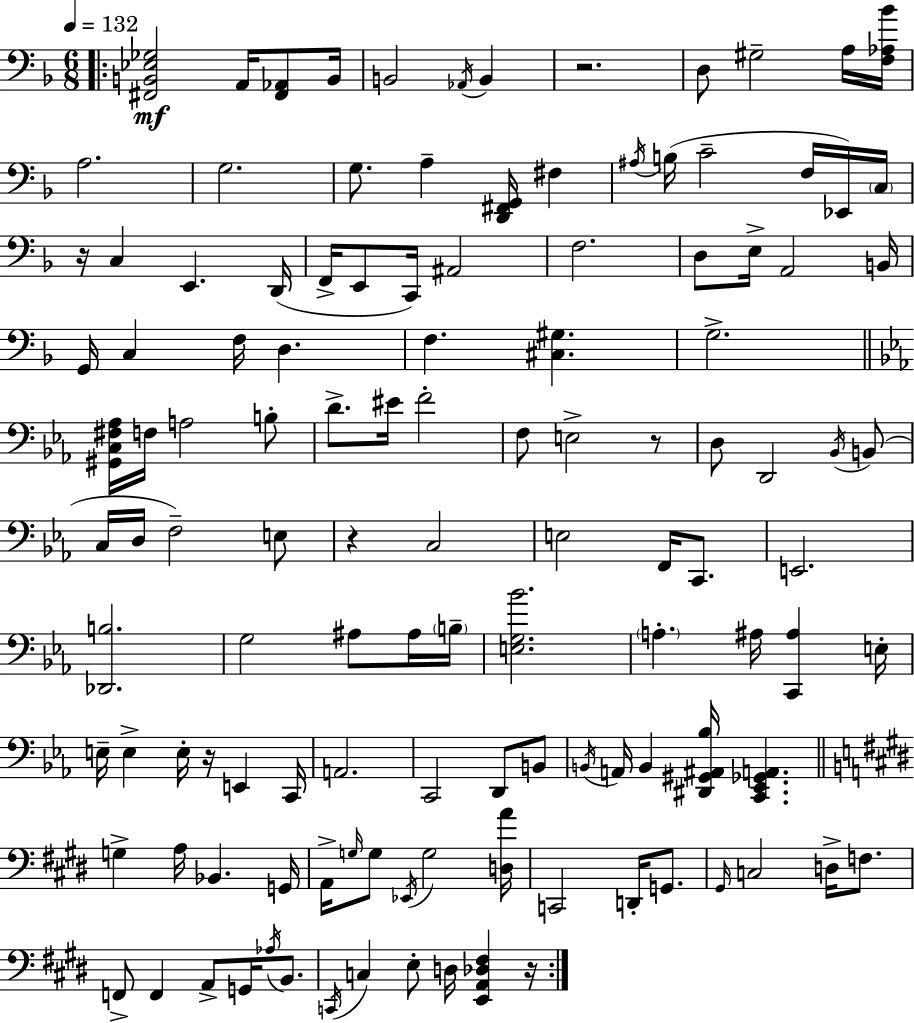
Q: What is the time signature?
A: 6/8